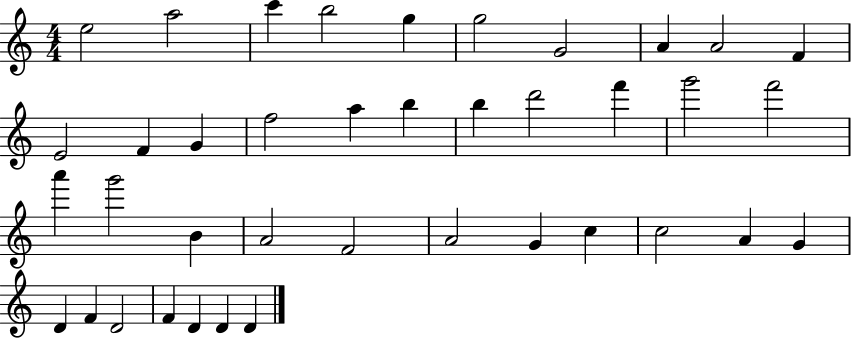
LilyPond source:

{
  \clef treble
  \numericTimeSignature
  \time 4/4
  \key c \major
  e''2 a''2 | c'''4 b''2 g''4 | g''2 g'2 | a'4 a'2 f'4 | \break e'2 f'4 g'4 | f''2 a''4 b''4 | b''4 d'''2 f'''4 | g'''2 f'''2 | \break a'''4 g'''2 b'4 | a'2 f'2 | a'2 g'4 c''4 | c''2 a'4 g'4 | \break d'4 f'4 d'2 | f'4 d'4 d'4 d'4 | \bar "|."
}